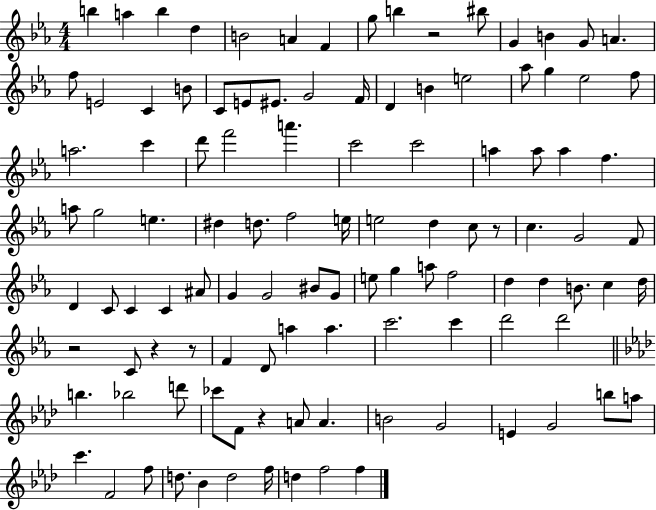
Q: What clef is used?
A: treble